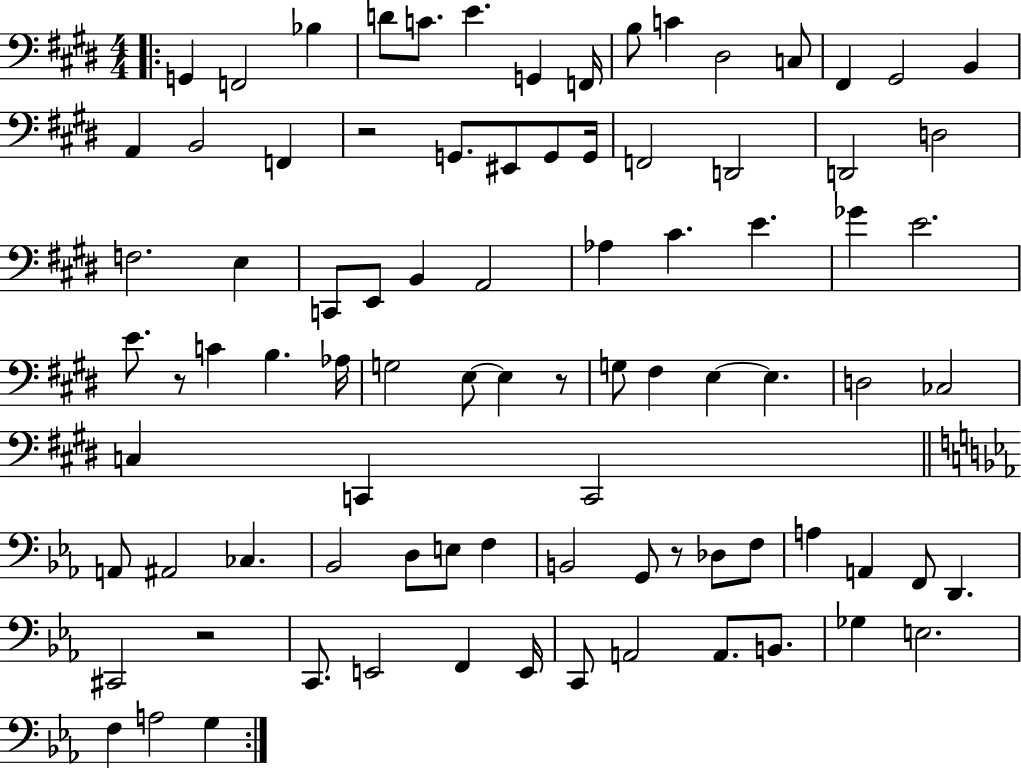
X:1
T:
M:4/4
L:1/8
K:E clef=bass
|: =G,,2 =F,,4 _B,2 | =D =C3/2 E3 =G,,2 =F,,/2 | B, =C2 D,4 =C, | F,,2 G,,4 B,,2 |
A,,2 B,,4 =F,,2 | z4 =G,,3/2 ^E,, =G,, =G,,/2 | =F,,4 =D,,4 | =D,,4 =D,4 |
=F,6 E,2 | =C,, E,, B,,2 A,,4 | _A,2 C3 E3 | _G2 E6 |
E3/2 z =C2 B,3 _A,/2 | =G,4 E,- E,2 z | =G, F,2 E,2- E,3 | =D,4 _C,4 |
=C,2 =C,,2 =C,,4 ||
K:Eb clef=bass
=A,, ^A,,4 _C,3 | B,,4 D, =E, F,2 | =B,,4 G,, z _D, F, | =A,2 =A,,2 F,, D,,3 |
^C,,4 z4 | C,,3/2 =E,,4 F,,2 =E,,/2 | C,, =A,,4 =A,,3/2 =B,,3/2 | _G,2 =E,6 |
F,2 =A,4 G,2 :|